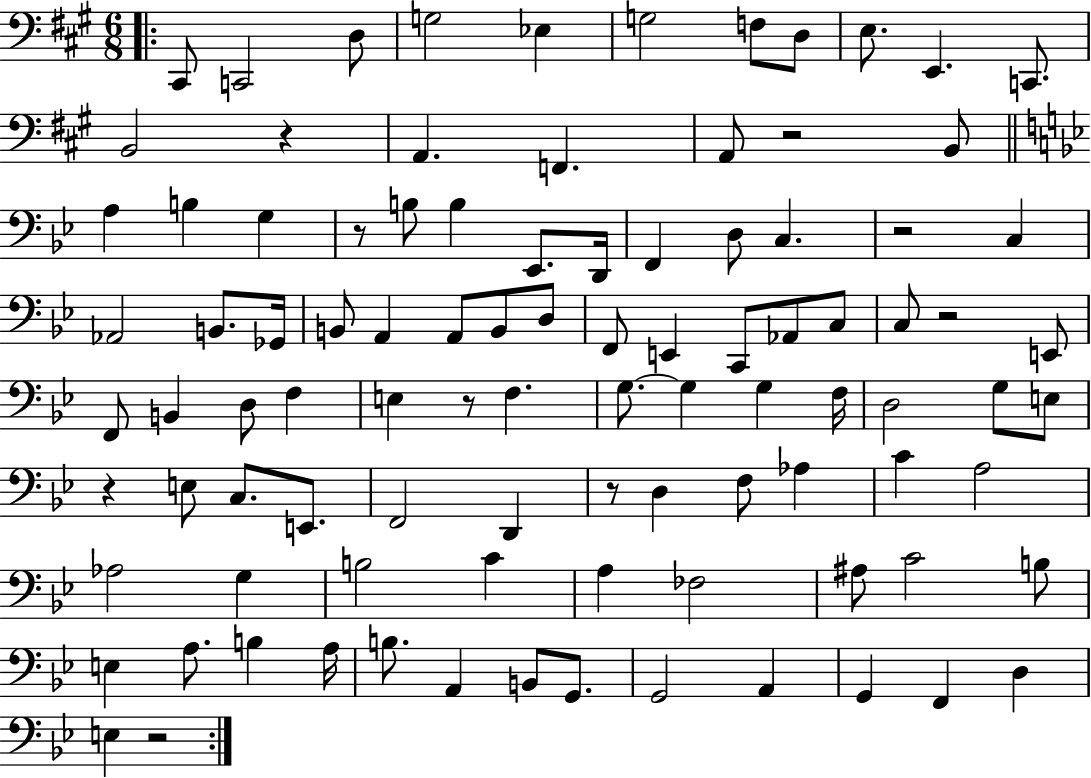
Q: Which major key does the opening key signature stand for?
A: A major